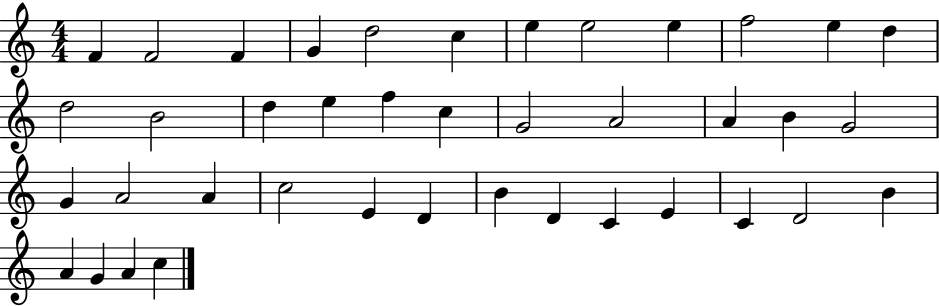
{
  \clef treble
  \numericTimeSignature
  \time 4/4
  \key c \major
  f'4 f'2 f'4 | g'4 d''2 c''4 | e''4 e''2 e''4 | f''2 e''4 d''4 | \break d''2 b'2 | d''4 e''4 f''4 c''4 | g'2 a'2 | a'4 b'4 g'2 | \break g'4 a'2 a'4 | c''2 e'4 d'4 | b'4 d'4 c'4 e'4 | c'4 d'2 b'4 | \break a'4 g'4 a'4 c''4 | \bar "|."
}